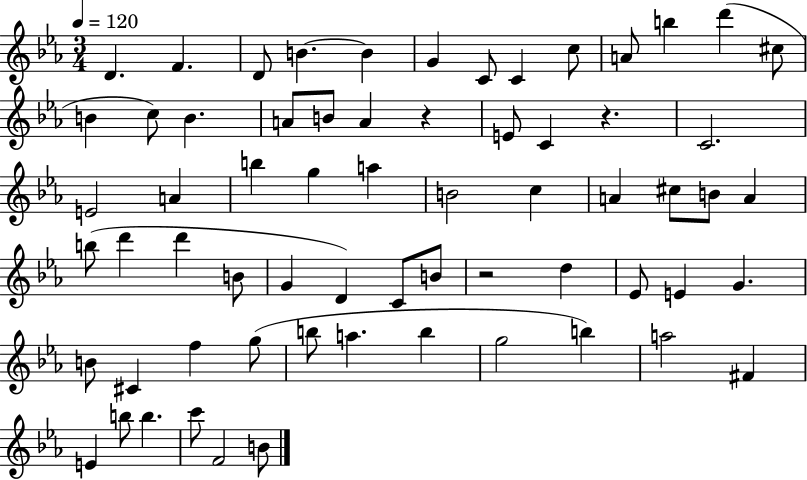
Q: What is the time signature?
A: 3/4